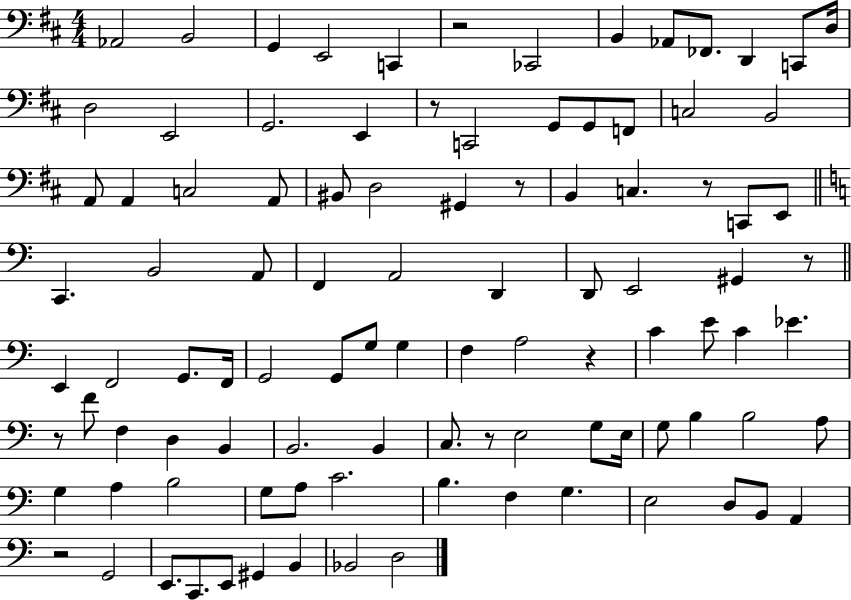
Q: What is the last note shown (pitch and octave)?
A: D3